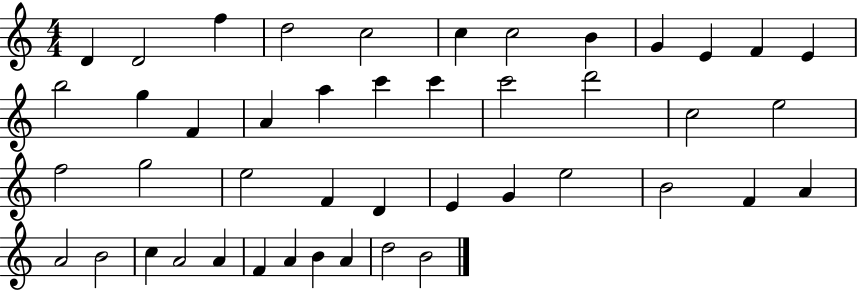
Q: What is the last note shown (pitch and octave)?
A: B4